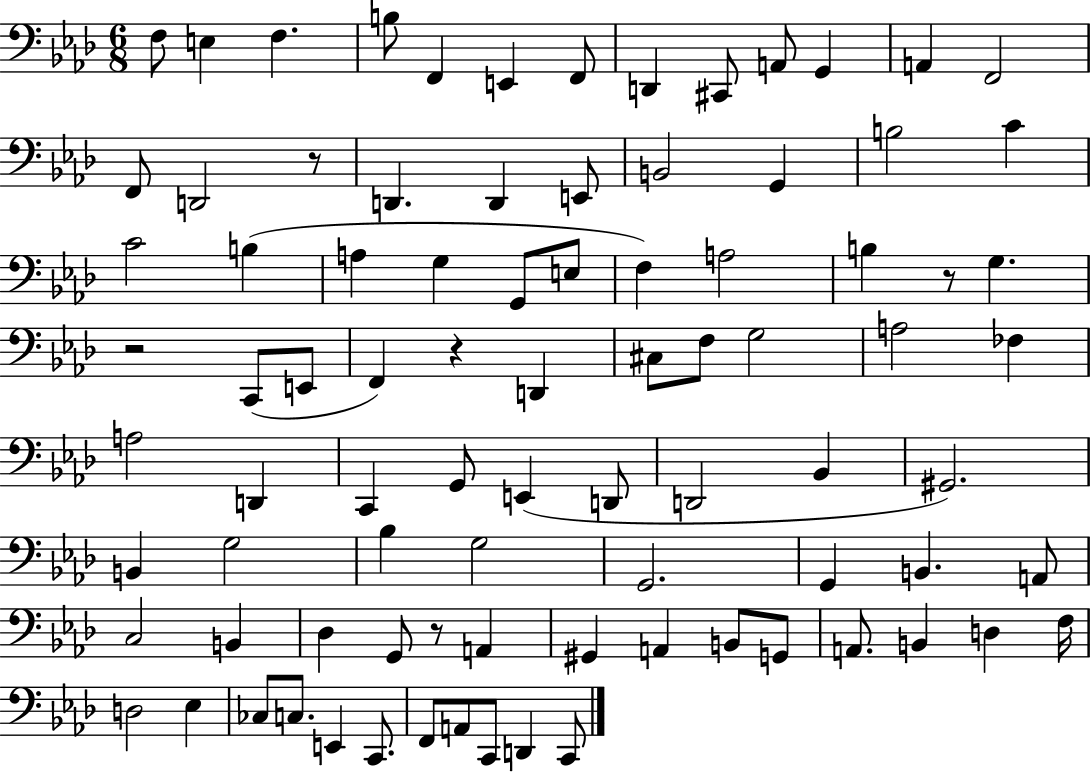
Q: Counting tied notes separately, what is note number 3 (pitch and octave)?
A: F3